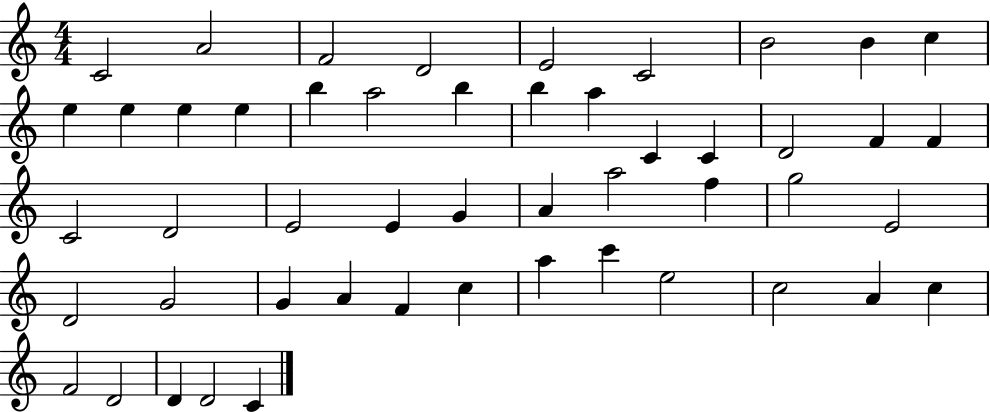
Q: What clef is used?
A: treble